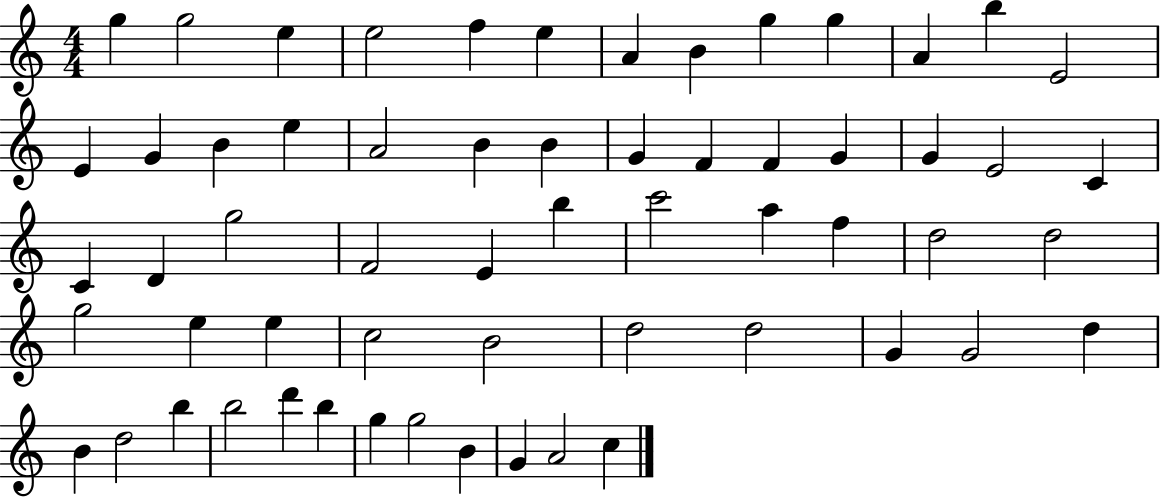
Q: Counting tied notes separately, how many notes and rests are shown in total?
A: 60